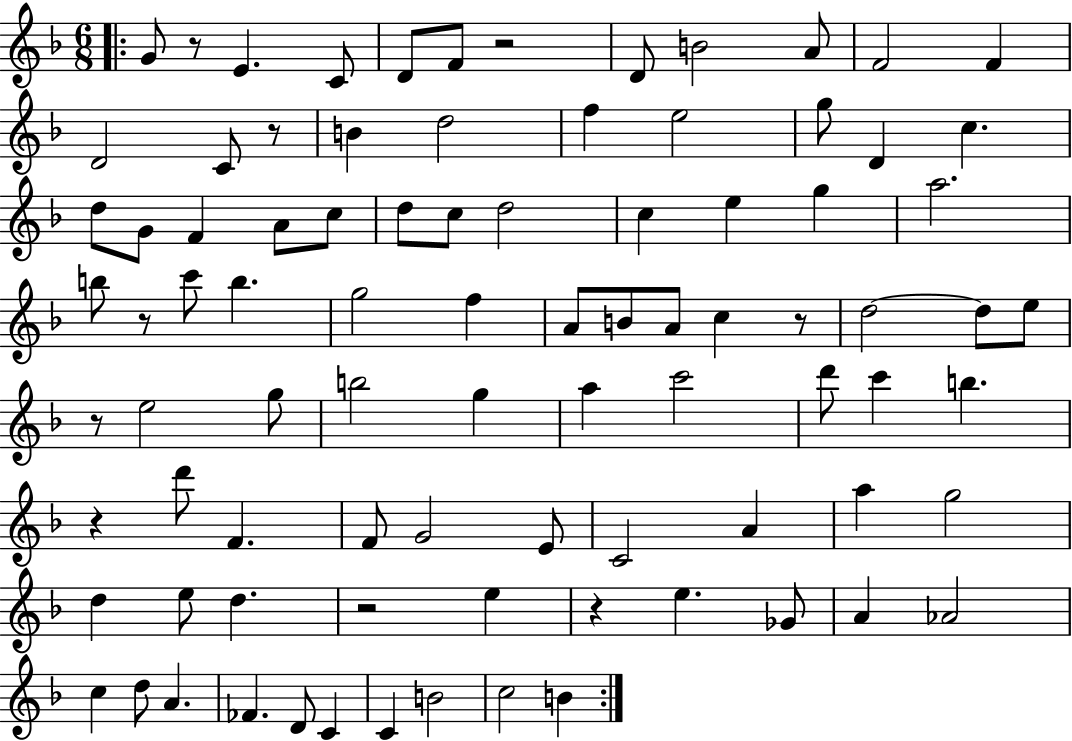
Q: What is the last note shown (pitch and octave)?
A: B4